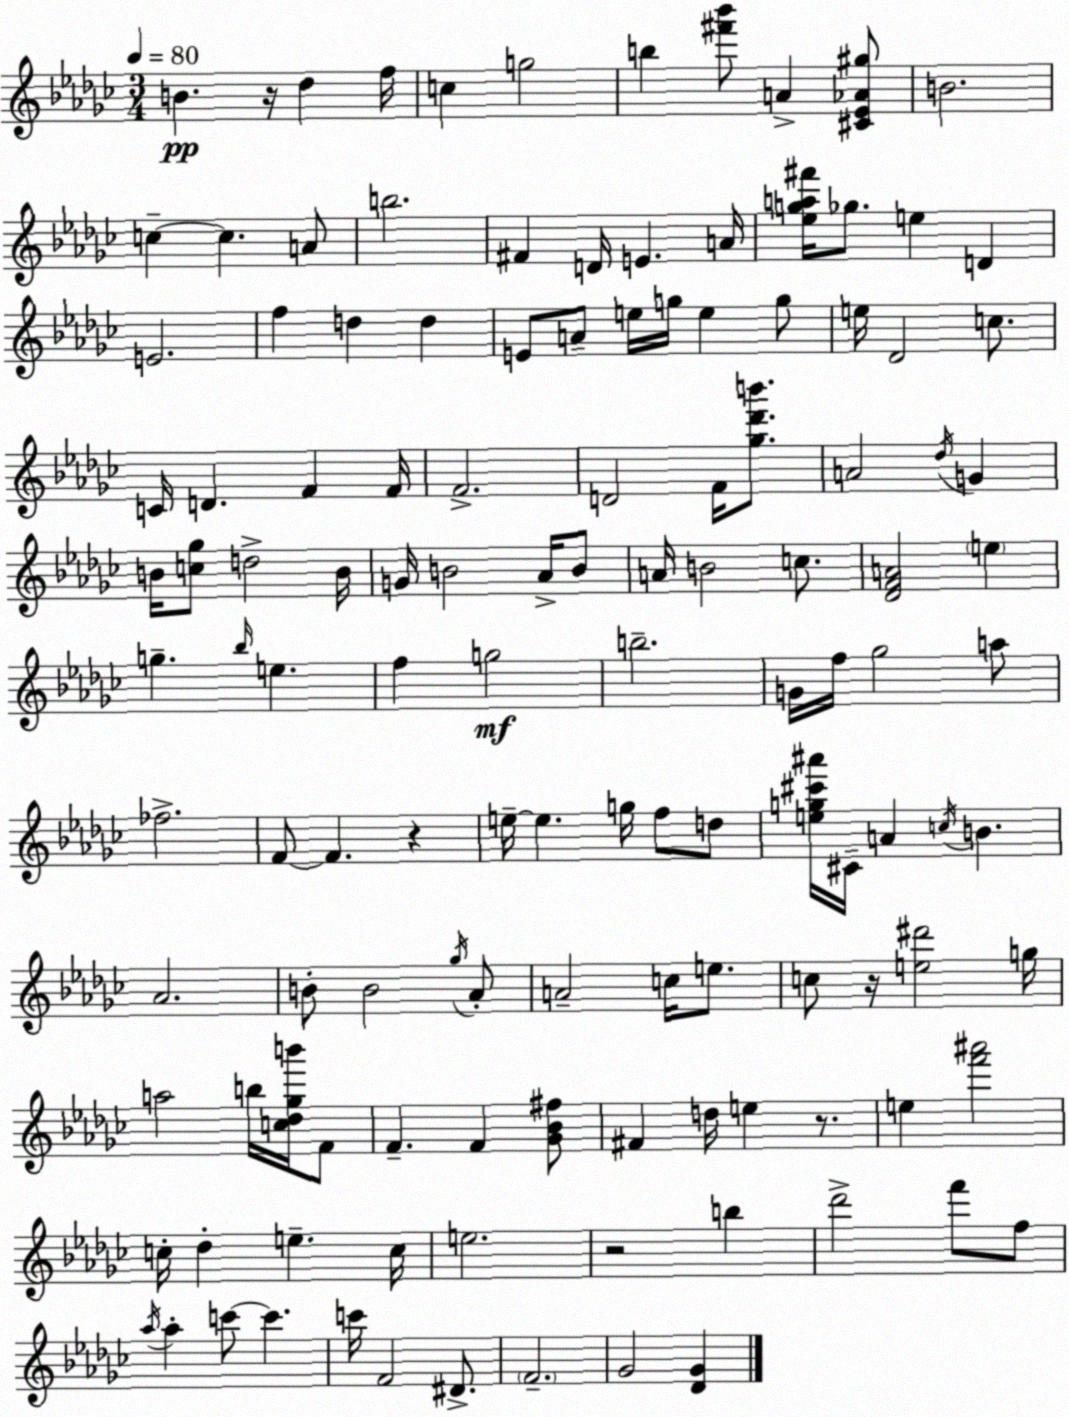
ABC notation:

X:1
T:
M:3/4
L:1/8
Q:1/4=80
K:Ebm
!pp!=B3 z/2 d2 f/2 | =c2 =g4 | =b2 [^f'_b'] !accent!=A2 [^CE_A^g] | =B6 |
!tenuto!=c2- =c3 =A | =b6 | ^F2 =D/2 =E3 =A/2 | [e=g=a^f']/2 _g3/2 =e2 =D2 |
=E6 | f2 =d2 =d2 | =E !tenuto!=A =e/2 =g/2 =e2 =g | =e/2 D4 =c3/2 |
=C/2 =D3 F2 F/2 | !accent!F6 | =D4 F/2 [g_d'=b']3/2 | =A4 {/d/2} =G2 |
=B/2 [=cg] !accent!=d4 =B/2 | =G/2 =B4 !accent!A/2 =B | =A/2 =B4 =c3/2 | [DF=A]4 =e2 |
!tenuto!=g3 {b/2} =e3 | f2 !mf!=g4 | !tenuto!=b6 | =G/2 f/2 _g4 =a |
!accent!_f6 | F- F3 z2 | !tenuto!=e/2- =e3 =g/2 f =d | [=e=g^c'^a']/2 !tenuto!^C/2 =A2 {/=c/2} =B3 |
A6 | .=B =B4 {/g/2} .A | !tenuto!=A4 =c/2 =e3/2 | =c z/2 [=e^d']4 =g/2 |
=a4 =b/2 [=cdg=b']/2 F | !tenuto!F3 F2 [GB^f] | ^F2 =d/2 =e2 z3/2 | =e2 [f'^a']4 |
.=c/2 .d2 !tenuto!=e3 =c/2 | =e6 | z4 =b2 | !accent!d'4 f' f |
{/a/2} .a2 =c'- =c'3 | =c'/2 F4 !accent!^D3/2 | !tenuto!F6 | G4 [DG]2 |]